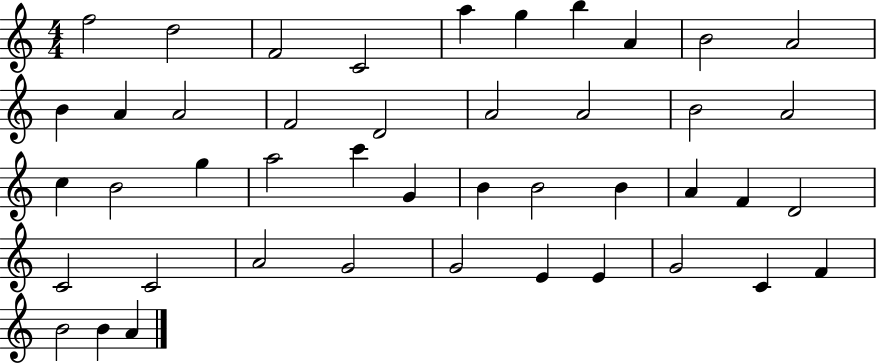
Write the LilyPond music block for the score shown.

{
  \clef treble
  \numericTimeSignature
  \time 4/4
  \key c \major
  f''2 d''2 | f'2 c'2 | a''4 g''4 b''4 a'4 | b'2 a'2 | \break b'4 a'4 a'2 | f'2 d'2 | a'2 a'2 | b'2 a'2 | \break c''4 b'2 g''4 | a''2 c'''4 g'4 | b'4 b'2 b'4 | a'4 f'4 d'2 | \break c'2 c'2 | a'2 g'2 | g'2 e'4 e'4 | g'2 c'4 f'4 | \break b'2 b'4 a'4 | \bar "|."
}